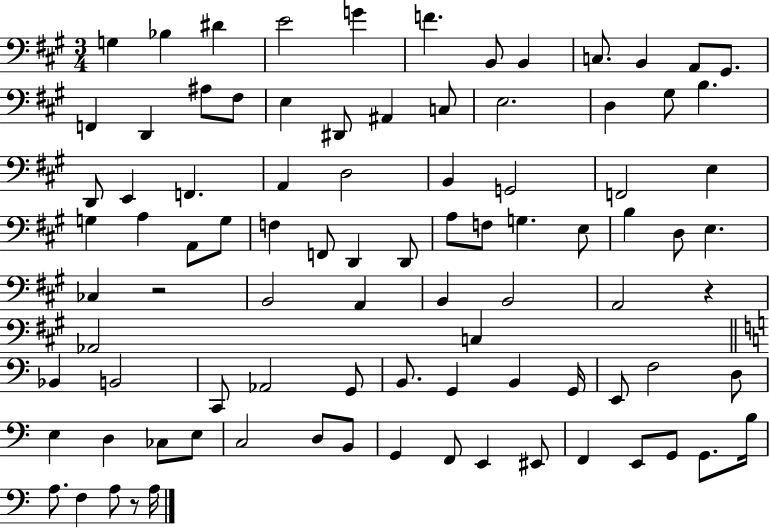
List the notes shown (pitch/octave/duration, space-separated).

G3/q Bb3/q D#4/q E4/h G4/q F4/q. B2/e B2/q C3/e. B2/q A2/e G#2/e. F2/q D2/q A#3/e F#3/e E3/q D#2/e A#2/q C3/e E3/h. D3/q G#3/e B3/q. D2/e E2/q F2/q. A2/q D3/h B2/q G2/h F2/h E3/q G3/q A3/q A2/e G3/e F3/q F2/e D2/q D2/e A3/e F3/e G3/q. E3/e B3/q D3/e E3/q. Cb3/q R/h B2/h A2/q B2/q B2/h A2/h R/q Ab2/h C3/q Bb2/q B2/h C2/e Ab2/h G2/e B2/e. G2/q B2/q G2/s E2/e F3/h D3/e E3/q D3/q Cb3/e E3/e C3/h D3/e B2/e G2/q F2/e E2/q E#2/e F2/q E2/e G2/e G2/e. B3/s A3/e. F3/q A3/e R/e A3/s